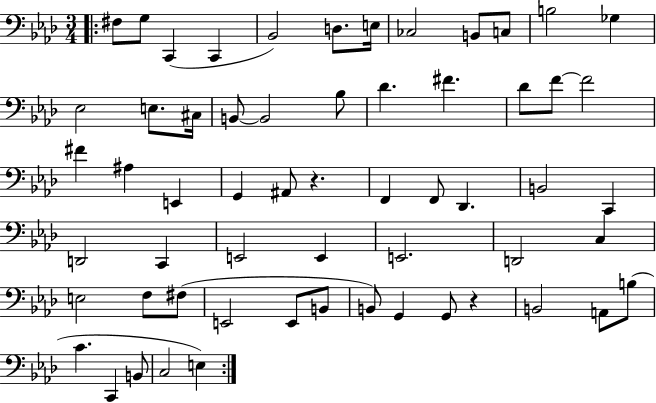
{
  \clef bass
  \numericTimeSignature
  \time 3/4
  \key aes \major
  \repeat volta 2 { \bar ".|:" fis8 g8 c,4( c,4 | bes,2) d8. e16 | ces2 b,8 c8 | b2 ges4 | \break ees2 e8. cis16 | b,8~ b,2 bes8 | des'4. fis'4. | des'8 f'8~ f'2 | \break fis'4 ais4 e,4 | g,4 ais,8 r4. | f,4 f,8 des,4. | b,2 c,4 | \break d,2 c,4 | e,2 e,4 | e,2. | d,2 c4 | \break e2 f8 fis8( | e,2 e,8 b,8 | b,8) g,4 g,8 r4 | b,2 a,8 b8( | \break c'4. c,4 b,8 | c2 e4) | }
}